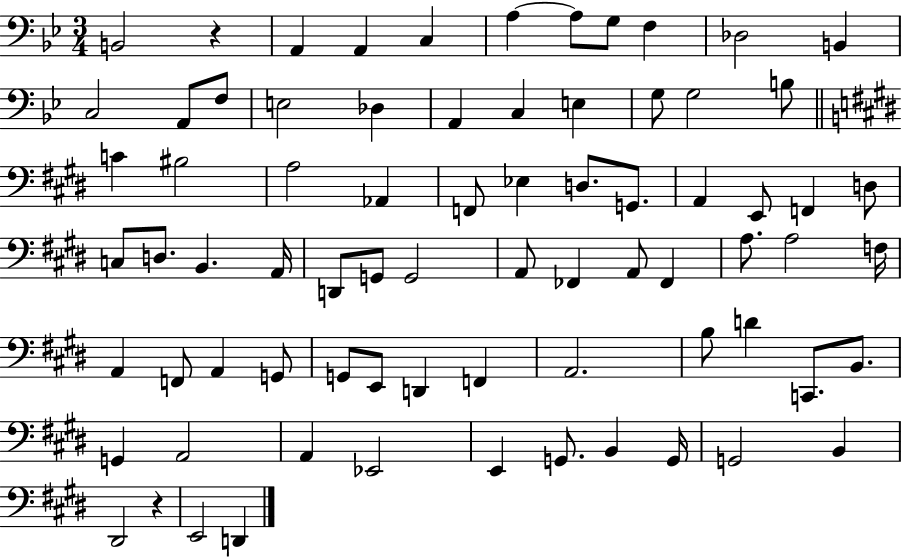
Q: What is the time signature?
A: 3/4